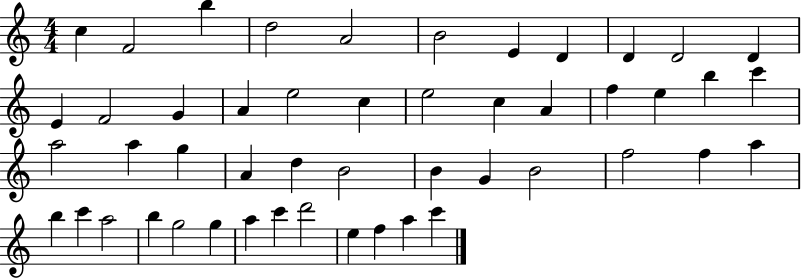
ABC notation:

X:1
T:
M:4/4
L:1/8
K:C
c2 F4 b2 | d4 A4 | B4 E2 D2 | D2 D4 D2 |
E2 F4 G2 | A2 e4 c2 | e4 c2 A2 | f2 e2 b2 c'2 |
a4 a2 g2 | A2 d2 B4 | B2 G2 B4 | f4 f2 a2 |
b2 c'2 a4 | b2 g4 g2 | a2 c'2 d'4 | e2 f2 a2 c'2 |]